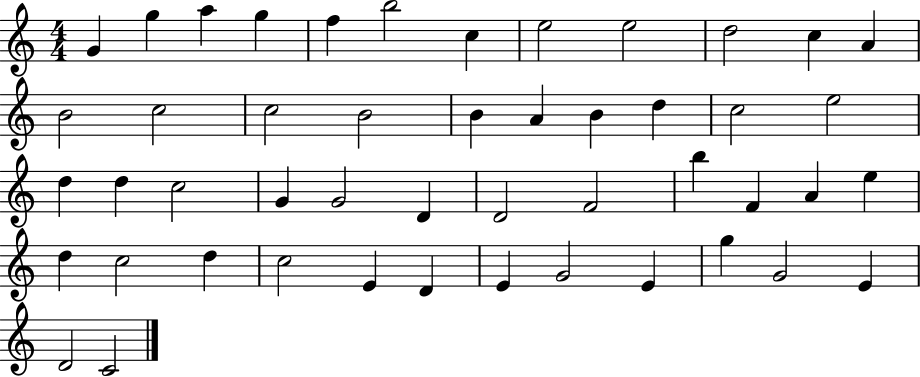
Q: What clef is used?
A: treble